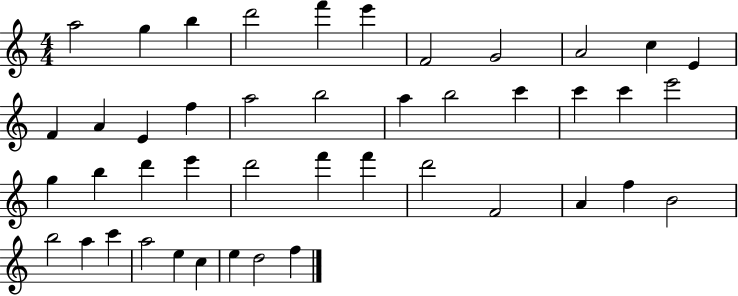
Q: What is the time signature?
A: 4/4